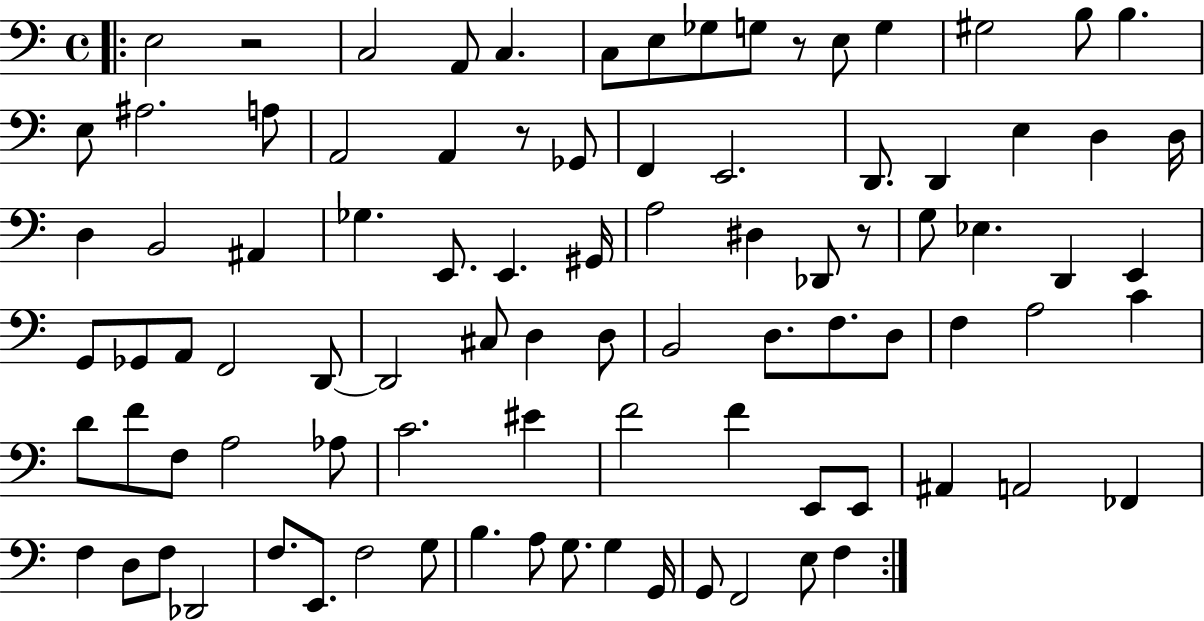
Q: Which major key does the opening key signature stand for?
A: C major